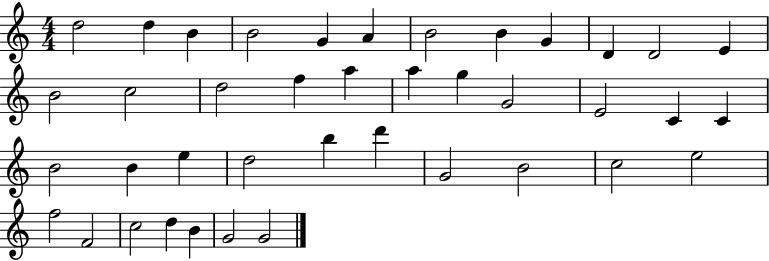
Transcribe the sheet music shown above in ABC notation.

X:1
T:
M:4/4
L:1/8
K:C
d4 d2 B2 | B4 G2 A2 | B4 B2 G2 | D2 D4 E2 |
B4 c4 | d4 f2 a2 | a2 g2 G4 | E4 C2 C2 |
B4 B2 e2 | d4 b2 d'2 | G4 B4 | c4 e4 |
f4 F4 | c4 d2 B2 | G4 G4 |]